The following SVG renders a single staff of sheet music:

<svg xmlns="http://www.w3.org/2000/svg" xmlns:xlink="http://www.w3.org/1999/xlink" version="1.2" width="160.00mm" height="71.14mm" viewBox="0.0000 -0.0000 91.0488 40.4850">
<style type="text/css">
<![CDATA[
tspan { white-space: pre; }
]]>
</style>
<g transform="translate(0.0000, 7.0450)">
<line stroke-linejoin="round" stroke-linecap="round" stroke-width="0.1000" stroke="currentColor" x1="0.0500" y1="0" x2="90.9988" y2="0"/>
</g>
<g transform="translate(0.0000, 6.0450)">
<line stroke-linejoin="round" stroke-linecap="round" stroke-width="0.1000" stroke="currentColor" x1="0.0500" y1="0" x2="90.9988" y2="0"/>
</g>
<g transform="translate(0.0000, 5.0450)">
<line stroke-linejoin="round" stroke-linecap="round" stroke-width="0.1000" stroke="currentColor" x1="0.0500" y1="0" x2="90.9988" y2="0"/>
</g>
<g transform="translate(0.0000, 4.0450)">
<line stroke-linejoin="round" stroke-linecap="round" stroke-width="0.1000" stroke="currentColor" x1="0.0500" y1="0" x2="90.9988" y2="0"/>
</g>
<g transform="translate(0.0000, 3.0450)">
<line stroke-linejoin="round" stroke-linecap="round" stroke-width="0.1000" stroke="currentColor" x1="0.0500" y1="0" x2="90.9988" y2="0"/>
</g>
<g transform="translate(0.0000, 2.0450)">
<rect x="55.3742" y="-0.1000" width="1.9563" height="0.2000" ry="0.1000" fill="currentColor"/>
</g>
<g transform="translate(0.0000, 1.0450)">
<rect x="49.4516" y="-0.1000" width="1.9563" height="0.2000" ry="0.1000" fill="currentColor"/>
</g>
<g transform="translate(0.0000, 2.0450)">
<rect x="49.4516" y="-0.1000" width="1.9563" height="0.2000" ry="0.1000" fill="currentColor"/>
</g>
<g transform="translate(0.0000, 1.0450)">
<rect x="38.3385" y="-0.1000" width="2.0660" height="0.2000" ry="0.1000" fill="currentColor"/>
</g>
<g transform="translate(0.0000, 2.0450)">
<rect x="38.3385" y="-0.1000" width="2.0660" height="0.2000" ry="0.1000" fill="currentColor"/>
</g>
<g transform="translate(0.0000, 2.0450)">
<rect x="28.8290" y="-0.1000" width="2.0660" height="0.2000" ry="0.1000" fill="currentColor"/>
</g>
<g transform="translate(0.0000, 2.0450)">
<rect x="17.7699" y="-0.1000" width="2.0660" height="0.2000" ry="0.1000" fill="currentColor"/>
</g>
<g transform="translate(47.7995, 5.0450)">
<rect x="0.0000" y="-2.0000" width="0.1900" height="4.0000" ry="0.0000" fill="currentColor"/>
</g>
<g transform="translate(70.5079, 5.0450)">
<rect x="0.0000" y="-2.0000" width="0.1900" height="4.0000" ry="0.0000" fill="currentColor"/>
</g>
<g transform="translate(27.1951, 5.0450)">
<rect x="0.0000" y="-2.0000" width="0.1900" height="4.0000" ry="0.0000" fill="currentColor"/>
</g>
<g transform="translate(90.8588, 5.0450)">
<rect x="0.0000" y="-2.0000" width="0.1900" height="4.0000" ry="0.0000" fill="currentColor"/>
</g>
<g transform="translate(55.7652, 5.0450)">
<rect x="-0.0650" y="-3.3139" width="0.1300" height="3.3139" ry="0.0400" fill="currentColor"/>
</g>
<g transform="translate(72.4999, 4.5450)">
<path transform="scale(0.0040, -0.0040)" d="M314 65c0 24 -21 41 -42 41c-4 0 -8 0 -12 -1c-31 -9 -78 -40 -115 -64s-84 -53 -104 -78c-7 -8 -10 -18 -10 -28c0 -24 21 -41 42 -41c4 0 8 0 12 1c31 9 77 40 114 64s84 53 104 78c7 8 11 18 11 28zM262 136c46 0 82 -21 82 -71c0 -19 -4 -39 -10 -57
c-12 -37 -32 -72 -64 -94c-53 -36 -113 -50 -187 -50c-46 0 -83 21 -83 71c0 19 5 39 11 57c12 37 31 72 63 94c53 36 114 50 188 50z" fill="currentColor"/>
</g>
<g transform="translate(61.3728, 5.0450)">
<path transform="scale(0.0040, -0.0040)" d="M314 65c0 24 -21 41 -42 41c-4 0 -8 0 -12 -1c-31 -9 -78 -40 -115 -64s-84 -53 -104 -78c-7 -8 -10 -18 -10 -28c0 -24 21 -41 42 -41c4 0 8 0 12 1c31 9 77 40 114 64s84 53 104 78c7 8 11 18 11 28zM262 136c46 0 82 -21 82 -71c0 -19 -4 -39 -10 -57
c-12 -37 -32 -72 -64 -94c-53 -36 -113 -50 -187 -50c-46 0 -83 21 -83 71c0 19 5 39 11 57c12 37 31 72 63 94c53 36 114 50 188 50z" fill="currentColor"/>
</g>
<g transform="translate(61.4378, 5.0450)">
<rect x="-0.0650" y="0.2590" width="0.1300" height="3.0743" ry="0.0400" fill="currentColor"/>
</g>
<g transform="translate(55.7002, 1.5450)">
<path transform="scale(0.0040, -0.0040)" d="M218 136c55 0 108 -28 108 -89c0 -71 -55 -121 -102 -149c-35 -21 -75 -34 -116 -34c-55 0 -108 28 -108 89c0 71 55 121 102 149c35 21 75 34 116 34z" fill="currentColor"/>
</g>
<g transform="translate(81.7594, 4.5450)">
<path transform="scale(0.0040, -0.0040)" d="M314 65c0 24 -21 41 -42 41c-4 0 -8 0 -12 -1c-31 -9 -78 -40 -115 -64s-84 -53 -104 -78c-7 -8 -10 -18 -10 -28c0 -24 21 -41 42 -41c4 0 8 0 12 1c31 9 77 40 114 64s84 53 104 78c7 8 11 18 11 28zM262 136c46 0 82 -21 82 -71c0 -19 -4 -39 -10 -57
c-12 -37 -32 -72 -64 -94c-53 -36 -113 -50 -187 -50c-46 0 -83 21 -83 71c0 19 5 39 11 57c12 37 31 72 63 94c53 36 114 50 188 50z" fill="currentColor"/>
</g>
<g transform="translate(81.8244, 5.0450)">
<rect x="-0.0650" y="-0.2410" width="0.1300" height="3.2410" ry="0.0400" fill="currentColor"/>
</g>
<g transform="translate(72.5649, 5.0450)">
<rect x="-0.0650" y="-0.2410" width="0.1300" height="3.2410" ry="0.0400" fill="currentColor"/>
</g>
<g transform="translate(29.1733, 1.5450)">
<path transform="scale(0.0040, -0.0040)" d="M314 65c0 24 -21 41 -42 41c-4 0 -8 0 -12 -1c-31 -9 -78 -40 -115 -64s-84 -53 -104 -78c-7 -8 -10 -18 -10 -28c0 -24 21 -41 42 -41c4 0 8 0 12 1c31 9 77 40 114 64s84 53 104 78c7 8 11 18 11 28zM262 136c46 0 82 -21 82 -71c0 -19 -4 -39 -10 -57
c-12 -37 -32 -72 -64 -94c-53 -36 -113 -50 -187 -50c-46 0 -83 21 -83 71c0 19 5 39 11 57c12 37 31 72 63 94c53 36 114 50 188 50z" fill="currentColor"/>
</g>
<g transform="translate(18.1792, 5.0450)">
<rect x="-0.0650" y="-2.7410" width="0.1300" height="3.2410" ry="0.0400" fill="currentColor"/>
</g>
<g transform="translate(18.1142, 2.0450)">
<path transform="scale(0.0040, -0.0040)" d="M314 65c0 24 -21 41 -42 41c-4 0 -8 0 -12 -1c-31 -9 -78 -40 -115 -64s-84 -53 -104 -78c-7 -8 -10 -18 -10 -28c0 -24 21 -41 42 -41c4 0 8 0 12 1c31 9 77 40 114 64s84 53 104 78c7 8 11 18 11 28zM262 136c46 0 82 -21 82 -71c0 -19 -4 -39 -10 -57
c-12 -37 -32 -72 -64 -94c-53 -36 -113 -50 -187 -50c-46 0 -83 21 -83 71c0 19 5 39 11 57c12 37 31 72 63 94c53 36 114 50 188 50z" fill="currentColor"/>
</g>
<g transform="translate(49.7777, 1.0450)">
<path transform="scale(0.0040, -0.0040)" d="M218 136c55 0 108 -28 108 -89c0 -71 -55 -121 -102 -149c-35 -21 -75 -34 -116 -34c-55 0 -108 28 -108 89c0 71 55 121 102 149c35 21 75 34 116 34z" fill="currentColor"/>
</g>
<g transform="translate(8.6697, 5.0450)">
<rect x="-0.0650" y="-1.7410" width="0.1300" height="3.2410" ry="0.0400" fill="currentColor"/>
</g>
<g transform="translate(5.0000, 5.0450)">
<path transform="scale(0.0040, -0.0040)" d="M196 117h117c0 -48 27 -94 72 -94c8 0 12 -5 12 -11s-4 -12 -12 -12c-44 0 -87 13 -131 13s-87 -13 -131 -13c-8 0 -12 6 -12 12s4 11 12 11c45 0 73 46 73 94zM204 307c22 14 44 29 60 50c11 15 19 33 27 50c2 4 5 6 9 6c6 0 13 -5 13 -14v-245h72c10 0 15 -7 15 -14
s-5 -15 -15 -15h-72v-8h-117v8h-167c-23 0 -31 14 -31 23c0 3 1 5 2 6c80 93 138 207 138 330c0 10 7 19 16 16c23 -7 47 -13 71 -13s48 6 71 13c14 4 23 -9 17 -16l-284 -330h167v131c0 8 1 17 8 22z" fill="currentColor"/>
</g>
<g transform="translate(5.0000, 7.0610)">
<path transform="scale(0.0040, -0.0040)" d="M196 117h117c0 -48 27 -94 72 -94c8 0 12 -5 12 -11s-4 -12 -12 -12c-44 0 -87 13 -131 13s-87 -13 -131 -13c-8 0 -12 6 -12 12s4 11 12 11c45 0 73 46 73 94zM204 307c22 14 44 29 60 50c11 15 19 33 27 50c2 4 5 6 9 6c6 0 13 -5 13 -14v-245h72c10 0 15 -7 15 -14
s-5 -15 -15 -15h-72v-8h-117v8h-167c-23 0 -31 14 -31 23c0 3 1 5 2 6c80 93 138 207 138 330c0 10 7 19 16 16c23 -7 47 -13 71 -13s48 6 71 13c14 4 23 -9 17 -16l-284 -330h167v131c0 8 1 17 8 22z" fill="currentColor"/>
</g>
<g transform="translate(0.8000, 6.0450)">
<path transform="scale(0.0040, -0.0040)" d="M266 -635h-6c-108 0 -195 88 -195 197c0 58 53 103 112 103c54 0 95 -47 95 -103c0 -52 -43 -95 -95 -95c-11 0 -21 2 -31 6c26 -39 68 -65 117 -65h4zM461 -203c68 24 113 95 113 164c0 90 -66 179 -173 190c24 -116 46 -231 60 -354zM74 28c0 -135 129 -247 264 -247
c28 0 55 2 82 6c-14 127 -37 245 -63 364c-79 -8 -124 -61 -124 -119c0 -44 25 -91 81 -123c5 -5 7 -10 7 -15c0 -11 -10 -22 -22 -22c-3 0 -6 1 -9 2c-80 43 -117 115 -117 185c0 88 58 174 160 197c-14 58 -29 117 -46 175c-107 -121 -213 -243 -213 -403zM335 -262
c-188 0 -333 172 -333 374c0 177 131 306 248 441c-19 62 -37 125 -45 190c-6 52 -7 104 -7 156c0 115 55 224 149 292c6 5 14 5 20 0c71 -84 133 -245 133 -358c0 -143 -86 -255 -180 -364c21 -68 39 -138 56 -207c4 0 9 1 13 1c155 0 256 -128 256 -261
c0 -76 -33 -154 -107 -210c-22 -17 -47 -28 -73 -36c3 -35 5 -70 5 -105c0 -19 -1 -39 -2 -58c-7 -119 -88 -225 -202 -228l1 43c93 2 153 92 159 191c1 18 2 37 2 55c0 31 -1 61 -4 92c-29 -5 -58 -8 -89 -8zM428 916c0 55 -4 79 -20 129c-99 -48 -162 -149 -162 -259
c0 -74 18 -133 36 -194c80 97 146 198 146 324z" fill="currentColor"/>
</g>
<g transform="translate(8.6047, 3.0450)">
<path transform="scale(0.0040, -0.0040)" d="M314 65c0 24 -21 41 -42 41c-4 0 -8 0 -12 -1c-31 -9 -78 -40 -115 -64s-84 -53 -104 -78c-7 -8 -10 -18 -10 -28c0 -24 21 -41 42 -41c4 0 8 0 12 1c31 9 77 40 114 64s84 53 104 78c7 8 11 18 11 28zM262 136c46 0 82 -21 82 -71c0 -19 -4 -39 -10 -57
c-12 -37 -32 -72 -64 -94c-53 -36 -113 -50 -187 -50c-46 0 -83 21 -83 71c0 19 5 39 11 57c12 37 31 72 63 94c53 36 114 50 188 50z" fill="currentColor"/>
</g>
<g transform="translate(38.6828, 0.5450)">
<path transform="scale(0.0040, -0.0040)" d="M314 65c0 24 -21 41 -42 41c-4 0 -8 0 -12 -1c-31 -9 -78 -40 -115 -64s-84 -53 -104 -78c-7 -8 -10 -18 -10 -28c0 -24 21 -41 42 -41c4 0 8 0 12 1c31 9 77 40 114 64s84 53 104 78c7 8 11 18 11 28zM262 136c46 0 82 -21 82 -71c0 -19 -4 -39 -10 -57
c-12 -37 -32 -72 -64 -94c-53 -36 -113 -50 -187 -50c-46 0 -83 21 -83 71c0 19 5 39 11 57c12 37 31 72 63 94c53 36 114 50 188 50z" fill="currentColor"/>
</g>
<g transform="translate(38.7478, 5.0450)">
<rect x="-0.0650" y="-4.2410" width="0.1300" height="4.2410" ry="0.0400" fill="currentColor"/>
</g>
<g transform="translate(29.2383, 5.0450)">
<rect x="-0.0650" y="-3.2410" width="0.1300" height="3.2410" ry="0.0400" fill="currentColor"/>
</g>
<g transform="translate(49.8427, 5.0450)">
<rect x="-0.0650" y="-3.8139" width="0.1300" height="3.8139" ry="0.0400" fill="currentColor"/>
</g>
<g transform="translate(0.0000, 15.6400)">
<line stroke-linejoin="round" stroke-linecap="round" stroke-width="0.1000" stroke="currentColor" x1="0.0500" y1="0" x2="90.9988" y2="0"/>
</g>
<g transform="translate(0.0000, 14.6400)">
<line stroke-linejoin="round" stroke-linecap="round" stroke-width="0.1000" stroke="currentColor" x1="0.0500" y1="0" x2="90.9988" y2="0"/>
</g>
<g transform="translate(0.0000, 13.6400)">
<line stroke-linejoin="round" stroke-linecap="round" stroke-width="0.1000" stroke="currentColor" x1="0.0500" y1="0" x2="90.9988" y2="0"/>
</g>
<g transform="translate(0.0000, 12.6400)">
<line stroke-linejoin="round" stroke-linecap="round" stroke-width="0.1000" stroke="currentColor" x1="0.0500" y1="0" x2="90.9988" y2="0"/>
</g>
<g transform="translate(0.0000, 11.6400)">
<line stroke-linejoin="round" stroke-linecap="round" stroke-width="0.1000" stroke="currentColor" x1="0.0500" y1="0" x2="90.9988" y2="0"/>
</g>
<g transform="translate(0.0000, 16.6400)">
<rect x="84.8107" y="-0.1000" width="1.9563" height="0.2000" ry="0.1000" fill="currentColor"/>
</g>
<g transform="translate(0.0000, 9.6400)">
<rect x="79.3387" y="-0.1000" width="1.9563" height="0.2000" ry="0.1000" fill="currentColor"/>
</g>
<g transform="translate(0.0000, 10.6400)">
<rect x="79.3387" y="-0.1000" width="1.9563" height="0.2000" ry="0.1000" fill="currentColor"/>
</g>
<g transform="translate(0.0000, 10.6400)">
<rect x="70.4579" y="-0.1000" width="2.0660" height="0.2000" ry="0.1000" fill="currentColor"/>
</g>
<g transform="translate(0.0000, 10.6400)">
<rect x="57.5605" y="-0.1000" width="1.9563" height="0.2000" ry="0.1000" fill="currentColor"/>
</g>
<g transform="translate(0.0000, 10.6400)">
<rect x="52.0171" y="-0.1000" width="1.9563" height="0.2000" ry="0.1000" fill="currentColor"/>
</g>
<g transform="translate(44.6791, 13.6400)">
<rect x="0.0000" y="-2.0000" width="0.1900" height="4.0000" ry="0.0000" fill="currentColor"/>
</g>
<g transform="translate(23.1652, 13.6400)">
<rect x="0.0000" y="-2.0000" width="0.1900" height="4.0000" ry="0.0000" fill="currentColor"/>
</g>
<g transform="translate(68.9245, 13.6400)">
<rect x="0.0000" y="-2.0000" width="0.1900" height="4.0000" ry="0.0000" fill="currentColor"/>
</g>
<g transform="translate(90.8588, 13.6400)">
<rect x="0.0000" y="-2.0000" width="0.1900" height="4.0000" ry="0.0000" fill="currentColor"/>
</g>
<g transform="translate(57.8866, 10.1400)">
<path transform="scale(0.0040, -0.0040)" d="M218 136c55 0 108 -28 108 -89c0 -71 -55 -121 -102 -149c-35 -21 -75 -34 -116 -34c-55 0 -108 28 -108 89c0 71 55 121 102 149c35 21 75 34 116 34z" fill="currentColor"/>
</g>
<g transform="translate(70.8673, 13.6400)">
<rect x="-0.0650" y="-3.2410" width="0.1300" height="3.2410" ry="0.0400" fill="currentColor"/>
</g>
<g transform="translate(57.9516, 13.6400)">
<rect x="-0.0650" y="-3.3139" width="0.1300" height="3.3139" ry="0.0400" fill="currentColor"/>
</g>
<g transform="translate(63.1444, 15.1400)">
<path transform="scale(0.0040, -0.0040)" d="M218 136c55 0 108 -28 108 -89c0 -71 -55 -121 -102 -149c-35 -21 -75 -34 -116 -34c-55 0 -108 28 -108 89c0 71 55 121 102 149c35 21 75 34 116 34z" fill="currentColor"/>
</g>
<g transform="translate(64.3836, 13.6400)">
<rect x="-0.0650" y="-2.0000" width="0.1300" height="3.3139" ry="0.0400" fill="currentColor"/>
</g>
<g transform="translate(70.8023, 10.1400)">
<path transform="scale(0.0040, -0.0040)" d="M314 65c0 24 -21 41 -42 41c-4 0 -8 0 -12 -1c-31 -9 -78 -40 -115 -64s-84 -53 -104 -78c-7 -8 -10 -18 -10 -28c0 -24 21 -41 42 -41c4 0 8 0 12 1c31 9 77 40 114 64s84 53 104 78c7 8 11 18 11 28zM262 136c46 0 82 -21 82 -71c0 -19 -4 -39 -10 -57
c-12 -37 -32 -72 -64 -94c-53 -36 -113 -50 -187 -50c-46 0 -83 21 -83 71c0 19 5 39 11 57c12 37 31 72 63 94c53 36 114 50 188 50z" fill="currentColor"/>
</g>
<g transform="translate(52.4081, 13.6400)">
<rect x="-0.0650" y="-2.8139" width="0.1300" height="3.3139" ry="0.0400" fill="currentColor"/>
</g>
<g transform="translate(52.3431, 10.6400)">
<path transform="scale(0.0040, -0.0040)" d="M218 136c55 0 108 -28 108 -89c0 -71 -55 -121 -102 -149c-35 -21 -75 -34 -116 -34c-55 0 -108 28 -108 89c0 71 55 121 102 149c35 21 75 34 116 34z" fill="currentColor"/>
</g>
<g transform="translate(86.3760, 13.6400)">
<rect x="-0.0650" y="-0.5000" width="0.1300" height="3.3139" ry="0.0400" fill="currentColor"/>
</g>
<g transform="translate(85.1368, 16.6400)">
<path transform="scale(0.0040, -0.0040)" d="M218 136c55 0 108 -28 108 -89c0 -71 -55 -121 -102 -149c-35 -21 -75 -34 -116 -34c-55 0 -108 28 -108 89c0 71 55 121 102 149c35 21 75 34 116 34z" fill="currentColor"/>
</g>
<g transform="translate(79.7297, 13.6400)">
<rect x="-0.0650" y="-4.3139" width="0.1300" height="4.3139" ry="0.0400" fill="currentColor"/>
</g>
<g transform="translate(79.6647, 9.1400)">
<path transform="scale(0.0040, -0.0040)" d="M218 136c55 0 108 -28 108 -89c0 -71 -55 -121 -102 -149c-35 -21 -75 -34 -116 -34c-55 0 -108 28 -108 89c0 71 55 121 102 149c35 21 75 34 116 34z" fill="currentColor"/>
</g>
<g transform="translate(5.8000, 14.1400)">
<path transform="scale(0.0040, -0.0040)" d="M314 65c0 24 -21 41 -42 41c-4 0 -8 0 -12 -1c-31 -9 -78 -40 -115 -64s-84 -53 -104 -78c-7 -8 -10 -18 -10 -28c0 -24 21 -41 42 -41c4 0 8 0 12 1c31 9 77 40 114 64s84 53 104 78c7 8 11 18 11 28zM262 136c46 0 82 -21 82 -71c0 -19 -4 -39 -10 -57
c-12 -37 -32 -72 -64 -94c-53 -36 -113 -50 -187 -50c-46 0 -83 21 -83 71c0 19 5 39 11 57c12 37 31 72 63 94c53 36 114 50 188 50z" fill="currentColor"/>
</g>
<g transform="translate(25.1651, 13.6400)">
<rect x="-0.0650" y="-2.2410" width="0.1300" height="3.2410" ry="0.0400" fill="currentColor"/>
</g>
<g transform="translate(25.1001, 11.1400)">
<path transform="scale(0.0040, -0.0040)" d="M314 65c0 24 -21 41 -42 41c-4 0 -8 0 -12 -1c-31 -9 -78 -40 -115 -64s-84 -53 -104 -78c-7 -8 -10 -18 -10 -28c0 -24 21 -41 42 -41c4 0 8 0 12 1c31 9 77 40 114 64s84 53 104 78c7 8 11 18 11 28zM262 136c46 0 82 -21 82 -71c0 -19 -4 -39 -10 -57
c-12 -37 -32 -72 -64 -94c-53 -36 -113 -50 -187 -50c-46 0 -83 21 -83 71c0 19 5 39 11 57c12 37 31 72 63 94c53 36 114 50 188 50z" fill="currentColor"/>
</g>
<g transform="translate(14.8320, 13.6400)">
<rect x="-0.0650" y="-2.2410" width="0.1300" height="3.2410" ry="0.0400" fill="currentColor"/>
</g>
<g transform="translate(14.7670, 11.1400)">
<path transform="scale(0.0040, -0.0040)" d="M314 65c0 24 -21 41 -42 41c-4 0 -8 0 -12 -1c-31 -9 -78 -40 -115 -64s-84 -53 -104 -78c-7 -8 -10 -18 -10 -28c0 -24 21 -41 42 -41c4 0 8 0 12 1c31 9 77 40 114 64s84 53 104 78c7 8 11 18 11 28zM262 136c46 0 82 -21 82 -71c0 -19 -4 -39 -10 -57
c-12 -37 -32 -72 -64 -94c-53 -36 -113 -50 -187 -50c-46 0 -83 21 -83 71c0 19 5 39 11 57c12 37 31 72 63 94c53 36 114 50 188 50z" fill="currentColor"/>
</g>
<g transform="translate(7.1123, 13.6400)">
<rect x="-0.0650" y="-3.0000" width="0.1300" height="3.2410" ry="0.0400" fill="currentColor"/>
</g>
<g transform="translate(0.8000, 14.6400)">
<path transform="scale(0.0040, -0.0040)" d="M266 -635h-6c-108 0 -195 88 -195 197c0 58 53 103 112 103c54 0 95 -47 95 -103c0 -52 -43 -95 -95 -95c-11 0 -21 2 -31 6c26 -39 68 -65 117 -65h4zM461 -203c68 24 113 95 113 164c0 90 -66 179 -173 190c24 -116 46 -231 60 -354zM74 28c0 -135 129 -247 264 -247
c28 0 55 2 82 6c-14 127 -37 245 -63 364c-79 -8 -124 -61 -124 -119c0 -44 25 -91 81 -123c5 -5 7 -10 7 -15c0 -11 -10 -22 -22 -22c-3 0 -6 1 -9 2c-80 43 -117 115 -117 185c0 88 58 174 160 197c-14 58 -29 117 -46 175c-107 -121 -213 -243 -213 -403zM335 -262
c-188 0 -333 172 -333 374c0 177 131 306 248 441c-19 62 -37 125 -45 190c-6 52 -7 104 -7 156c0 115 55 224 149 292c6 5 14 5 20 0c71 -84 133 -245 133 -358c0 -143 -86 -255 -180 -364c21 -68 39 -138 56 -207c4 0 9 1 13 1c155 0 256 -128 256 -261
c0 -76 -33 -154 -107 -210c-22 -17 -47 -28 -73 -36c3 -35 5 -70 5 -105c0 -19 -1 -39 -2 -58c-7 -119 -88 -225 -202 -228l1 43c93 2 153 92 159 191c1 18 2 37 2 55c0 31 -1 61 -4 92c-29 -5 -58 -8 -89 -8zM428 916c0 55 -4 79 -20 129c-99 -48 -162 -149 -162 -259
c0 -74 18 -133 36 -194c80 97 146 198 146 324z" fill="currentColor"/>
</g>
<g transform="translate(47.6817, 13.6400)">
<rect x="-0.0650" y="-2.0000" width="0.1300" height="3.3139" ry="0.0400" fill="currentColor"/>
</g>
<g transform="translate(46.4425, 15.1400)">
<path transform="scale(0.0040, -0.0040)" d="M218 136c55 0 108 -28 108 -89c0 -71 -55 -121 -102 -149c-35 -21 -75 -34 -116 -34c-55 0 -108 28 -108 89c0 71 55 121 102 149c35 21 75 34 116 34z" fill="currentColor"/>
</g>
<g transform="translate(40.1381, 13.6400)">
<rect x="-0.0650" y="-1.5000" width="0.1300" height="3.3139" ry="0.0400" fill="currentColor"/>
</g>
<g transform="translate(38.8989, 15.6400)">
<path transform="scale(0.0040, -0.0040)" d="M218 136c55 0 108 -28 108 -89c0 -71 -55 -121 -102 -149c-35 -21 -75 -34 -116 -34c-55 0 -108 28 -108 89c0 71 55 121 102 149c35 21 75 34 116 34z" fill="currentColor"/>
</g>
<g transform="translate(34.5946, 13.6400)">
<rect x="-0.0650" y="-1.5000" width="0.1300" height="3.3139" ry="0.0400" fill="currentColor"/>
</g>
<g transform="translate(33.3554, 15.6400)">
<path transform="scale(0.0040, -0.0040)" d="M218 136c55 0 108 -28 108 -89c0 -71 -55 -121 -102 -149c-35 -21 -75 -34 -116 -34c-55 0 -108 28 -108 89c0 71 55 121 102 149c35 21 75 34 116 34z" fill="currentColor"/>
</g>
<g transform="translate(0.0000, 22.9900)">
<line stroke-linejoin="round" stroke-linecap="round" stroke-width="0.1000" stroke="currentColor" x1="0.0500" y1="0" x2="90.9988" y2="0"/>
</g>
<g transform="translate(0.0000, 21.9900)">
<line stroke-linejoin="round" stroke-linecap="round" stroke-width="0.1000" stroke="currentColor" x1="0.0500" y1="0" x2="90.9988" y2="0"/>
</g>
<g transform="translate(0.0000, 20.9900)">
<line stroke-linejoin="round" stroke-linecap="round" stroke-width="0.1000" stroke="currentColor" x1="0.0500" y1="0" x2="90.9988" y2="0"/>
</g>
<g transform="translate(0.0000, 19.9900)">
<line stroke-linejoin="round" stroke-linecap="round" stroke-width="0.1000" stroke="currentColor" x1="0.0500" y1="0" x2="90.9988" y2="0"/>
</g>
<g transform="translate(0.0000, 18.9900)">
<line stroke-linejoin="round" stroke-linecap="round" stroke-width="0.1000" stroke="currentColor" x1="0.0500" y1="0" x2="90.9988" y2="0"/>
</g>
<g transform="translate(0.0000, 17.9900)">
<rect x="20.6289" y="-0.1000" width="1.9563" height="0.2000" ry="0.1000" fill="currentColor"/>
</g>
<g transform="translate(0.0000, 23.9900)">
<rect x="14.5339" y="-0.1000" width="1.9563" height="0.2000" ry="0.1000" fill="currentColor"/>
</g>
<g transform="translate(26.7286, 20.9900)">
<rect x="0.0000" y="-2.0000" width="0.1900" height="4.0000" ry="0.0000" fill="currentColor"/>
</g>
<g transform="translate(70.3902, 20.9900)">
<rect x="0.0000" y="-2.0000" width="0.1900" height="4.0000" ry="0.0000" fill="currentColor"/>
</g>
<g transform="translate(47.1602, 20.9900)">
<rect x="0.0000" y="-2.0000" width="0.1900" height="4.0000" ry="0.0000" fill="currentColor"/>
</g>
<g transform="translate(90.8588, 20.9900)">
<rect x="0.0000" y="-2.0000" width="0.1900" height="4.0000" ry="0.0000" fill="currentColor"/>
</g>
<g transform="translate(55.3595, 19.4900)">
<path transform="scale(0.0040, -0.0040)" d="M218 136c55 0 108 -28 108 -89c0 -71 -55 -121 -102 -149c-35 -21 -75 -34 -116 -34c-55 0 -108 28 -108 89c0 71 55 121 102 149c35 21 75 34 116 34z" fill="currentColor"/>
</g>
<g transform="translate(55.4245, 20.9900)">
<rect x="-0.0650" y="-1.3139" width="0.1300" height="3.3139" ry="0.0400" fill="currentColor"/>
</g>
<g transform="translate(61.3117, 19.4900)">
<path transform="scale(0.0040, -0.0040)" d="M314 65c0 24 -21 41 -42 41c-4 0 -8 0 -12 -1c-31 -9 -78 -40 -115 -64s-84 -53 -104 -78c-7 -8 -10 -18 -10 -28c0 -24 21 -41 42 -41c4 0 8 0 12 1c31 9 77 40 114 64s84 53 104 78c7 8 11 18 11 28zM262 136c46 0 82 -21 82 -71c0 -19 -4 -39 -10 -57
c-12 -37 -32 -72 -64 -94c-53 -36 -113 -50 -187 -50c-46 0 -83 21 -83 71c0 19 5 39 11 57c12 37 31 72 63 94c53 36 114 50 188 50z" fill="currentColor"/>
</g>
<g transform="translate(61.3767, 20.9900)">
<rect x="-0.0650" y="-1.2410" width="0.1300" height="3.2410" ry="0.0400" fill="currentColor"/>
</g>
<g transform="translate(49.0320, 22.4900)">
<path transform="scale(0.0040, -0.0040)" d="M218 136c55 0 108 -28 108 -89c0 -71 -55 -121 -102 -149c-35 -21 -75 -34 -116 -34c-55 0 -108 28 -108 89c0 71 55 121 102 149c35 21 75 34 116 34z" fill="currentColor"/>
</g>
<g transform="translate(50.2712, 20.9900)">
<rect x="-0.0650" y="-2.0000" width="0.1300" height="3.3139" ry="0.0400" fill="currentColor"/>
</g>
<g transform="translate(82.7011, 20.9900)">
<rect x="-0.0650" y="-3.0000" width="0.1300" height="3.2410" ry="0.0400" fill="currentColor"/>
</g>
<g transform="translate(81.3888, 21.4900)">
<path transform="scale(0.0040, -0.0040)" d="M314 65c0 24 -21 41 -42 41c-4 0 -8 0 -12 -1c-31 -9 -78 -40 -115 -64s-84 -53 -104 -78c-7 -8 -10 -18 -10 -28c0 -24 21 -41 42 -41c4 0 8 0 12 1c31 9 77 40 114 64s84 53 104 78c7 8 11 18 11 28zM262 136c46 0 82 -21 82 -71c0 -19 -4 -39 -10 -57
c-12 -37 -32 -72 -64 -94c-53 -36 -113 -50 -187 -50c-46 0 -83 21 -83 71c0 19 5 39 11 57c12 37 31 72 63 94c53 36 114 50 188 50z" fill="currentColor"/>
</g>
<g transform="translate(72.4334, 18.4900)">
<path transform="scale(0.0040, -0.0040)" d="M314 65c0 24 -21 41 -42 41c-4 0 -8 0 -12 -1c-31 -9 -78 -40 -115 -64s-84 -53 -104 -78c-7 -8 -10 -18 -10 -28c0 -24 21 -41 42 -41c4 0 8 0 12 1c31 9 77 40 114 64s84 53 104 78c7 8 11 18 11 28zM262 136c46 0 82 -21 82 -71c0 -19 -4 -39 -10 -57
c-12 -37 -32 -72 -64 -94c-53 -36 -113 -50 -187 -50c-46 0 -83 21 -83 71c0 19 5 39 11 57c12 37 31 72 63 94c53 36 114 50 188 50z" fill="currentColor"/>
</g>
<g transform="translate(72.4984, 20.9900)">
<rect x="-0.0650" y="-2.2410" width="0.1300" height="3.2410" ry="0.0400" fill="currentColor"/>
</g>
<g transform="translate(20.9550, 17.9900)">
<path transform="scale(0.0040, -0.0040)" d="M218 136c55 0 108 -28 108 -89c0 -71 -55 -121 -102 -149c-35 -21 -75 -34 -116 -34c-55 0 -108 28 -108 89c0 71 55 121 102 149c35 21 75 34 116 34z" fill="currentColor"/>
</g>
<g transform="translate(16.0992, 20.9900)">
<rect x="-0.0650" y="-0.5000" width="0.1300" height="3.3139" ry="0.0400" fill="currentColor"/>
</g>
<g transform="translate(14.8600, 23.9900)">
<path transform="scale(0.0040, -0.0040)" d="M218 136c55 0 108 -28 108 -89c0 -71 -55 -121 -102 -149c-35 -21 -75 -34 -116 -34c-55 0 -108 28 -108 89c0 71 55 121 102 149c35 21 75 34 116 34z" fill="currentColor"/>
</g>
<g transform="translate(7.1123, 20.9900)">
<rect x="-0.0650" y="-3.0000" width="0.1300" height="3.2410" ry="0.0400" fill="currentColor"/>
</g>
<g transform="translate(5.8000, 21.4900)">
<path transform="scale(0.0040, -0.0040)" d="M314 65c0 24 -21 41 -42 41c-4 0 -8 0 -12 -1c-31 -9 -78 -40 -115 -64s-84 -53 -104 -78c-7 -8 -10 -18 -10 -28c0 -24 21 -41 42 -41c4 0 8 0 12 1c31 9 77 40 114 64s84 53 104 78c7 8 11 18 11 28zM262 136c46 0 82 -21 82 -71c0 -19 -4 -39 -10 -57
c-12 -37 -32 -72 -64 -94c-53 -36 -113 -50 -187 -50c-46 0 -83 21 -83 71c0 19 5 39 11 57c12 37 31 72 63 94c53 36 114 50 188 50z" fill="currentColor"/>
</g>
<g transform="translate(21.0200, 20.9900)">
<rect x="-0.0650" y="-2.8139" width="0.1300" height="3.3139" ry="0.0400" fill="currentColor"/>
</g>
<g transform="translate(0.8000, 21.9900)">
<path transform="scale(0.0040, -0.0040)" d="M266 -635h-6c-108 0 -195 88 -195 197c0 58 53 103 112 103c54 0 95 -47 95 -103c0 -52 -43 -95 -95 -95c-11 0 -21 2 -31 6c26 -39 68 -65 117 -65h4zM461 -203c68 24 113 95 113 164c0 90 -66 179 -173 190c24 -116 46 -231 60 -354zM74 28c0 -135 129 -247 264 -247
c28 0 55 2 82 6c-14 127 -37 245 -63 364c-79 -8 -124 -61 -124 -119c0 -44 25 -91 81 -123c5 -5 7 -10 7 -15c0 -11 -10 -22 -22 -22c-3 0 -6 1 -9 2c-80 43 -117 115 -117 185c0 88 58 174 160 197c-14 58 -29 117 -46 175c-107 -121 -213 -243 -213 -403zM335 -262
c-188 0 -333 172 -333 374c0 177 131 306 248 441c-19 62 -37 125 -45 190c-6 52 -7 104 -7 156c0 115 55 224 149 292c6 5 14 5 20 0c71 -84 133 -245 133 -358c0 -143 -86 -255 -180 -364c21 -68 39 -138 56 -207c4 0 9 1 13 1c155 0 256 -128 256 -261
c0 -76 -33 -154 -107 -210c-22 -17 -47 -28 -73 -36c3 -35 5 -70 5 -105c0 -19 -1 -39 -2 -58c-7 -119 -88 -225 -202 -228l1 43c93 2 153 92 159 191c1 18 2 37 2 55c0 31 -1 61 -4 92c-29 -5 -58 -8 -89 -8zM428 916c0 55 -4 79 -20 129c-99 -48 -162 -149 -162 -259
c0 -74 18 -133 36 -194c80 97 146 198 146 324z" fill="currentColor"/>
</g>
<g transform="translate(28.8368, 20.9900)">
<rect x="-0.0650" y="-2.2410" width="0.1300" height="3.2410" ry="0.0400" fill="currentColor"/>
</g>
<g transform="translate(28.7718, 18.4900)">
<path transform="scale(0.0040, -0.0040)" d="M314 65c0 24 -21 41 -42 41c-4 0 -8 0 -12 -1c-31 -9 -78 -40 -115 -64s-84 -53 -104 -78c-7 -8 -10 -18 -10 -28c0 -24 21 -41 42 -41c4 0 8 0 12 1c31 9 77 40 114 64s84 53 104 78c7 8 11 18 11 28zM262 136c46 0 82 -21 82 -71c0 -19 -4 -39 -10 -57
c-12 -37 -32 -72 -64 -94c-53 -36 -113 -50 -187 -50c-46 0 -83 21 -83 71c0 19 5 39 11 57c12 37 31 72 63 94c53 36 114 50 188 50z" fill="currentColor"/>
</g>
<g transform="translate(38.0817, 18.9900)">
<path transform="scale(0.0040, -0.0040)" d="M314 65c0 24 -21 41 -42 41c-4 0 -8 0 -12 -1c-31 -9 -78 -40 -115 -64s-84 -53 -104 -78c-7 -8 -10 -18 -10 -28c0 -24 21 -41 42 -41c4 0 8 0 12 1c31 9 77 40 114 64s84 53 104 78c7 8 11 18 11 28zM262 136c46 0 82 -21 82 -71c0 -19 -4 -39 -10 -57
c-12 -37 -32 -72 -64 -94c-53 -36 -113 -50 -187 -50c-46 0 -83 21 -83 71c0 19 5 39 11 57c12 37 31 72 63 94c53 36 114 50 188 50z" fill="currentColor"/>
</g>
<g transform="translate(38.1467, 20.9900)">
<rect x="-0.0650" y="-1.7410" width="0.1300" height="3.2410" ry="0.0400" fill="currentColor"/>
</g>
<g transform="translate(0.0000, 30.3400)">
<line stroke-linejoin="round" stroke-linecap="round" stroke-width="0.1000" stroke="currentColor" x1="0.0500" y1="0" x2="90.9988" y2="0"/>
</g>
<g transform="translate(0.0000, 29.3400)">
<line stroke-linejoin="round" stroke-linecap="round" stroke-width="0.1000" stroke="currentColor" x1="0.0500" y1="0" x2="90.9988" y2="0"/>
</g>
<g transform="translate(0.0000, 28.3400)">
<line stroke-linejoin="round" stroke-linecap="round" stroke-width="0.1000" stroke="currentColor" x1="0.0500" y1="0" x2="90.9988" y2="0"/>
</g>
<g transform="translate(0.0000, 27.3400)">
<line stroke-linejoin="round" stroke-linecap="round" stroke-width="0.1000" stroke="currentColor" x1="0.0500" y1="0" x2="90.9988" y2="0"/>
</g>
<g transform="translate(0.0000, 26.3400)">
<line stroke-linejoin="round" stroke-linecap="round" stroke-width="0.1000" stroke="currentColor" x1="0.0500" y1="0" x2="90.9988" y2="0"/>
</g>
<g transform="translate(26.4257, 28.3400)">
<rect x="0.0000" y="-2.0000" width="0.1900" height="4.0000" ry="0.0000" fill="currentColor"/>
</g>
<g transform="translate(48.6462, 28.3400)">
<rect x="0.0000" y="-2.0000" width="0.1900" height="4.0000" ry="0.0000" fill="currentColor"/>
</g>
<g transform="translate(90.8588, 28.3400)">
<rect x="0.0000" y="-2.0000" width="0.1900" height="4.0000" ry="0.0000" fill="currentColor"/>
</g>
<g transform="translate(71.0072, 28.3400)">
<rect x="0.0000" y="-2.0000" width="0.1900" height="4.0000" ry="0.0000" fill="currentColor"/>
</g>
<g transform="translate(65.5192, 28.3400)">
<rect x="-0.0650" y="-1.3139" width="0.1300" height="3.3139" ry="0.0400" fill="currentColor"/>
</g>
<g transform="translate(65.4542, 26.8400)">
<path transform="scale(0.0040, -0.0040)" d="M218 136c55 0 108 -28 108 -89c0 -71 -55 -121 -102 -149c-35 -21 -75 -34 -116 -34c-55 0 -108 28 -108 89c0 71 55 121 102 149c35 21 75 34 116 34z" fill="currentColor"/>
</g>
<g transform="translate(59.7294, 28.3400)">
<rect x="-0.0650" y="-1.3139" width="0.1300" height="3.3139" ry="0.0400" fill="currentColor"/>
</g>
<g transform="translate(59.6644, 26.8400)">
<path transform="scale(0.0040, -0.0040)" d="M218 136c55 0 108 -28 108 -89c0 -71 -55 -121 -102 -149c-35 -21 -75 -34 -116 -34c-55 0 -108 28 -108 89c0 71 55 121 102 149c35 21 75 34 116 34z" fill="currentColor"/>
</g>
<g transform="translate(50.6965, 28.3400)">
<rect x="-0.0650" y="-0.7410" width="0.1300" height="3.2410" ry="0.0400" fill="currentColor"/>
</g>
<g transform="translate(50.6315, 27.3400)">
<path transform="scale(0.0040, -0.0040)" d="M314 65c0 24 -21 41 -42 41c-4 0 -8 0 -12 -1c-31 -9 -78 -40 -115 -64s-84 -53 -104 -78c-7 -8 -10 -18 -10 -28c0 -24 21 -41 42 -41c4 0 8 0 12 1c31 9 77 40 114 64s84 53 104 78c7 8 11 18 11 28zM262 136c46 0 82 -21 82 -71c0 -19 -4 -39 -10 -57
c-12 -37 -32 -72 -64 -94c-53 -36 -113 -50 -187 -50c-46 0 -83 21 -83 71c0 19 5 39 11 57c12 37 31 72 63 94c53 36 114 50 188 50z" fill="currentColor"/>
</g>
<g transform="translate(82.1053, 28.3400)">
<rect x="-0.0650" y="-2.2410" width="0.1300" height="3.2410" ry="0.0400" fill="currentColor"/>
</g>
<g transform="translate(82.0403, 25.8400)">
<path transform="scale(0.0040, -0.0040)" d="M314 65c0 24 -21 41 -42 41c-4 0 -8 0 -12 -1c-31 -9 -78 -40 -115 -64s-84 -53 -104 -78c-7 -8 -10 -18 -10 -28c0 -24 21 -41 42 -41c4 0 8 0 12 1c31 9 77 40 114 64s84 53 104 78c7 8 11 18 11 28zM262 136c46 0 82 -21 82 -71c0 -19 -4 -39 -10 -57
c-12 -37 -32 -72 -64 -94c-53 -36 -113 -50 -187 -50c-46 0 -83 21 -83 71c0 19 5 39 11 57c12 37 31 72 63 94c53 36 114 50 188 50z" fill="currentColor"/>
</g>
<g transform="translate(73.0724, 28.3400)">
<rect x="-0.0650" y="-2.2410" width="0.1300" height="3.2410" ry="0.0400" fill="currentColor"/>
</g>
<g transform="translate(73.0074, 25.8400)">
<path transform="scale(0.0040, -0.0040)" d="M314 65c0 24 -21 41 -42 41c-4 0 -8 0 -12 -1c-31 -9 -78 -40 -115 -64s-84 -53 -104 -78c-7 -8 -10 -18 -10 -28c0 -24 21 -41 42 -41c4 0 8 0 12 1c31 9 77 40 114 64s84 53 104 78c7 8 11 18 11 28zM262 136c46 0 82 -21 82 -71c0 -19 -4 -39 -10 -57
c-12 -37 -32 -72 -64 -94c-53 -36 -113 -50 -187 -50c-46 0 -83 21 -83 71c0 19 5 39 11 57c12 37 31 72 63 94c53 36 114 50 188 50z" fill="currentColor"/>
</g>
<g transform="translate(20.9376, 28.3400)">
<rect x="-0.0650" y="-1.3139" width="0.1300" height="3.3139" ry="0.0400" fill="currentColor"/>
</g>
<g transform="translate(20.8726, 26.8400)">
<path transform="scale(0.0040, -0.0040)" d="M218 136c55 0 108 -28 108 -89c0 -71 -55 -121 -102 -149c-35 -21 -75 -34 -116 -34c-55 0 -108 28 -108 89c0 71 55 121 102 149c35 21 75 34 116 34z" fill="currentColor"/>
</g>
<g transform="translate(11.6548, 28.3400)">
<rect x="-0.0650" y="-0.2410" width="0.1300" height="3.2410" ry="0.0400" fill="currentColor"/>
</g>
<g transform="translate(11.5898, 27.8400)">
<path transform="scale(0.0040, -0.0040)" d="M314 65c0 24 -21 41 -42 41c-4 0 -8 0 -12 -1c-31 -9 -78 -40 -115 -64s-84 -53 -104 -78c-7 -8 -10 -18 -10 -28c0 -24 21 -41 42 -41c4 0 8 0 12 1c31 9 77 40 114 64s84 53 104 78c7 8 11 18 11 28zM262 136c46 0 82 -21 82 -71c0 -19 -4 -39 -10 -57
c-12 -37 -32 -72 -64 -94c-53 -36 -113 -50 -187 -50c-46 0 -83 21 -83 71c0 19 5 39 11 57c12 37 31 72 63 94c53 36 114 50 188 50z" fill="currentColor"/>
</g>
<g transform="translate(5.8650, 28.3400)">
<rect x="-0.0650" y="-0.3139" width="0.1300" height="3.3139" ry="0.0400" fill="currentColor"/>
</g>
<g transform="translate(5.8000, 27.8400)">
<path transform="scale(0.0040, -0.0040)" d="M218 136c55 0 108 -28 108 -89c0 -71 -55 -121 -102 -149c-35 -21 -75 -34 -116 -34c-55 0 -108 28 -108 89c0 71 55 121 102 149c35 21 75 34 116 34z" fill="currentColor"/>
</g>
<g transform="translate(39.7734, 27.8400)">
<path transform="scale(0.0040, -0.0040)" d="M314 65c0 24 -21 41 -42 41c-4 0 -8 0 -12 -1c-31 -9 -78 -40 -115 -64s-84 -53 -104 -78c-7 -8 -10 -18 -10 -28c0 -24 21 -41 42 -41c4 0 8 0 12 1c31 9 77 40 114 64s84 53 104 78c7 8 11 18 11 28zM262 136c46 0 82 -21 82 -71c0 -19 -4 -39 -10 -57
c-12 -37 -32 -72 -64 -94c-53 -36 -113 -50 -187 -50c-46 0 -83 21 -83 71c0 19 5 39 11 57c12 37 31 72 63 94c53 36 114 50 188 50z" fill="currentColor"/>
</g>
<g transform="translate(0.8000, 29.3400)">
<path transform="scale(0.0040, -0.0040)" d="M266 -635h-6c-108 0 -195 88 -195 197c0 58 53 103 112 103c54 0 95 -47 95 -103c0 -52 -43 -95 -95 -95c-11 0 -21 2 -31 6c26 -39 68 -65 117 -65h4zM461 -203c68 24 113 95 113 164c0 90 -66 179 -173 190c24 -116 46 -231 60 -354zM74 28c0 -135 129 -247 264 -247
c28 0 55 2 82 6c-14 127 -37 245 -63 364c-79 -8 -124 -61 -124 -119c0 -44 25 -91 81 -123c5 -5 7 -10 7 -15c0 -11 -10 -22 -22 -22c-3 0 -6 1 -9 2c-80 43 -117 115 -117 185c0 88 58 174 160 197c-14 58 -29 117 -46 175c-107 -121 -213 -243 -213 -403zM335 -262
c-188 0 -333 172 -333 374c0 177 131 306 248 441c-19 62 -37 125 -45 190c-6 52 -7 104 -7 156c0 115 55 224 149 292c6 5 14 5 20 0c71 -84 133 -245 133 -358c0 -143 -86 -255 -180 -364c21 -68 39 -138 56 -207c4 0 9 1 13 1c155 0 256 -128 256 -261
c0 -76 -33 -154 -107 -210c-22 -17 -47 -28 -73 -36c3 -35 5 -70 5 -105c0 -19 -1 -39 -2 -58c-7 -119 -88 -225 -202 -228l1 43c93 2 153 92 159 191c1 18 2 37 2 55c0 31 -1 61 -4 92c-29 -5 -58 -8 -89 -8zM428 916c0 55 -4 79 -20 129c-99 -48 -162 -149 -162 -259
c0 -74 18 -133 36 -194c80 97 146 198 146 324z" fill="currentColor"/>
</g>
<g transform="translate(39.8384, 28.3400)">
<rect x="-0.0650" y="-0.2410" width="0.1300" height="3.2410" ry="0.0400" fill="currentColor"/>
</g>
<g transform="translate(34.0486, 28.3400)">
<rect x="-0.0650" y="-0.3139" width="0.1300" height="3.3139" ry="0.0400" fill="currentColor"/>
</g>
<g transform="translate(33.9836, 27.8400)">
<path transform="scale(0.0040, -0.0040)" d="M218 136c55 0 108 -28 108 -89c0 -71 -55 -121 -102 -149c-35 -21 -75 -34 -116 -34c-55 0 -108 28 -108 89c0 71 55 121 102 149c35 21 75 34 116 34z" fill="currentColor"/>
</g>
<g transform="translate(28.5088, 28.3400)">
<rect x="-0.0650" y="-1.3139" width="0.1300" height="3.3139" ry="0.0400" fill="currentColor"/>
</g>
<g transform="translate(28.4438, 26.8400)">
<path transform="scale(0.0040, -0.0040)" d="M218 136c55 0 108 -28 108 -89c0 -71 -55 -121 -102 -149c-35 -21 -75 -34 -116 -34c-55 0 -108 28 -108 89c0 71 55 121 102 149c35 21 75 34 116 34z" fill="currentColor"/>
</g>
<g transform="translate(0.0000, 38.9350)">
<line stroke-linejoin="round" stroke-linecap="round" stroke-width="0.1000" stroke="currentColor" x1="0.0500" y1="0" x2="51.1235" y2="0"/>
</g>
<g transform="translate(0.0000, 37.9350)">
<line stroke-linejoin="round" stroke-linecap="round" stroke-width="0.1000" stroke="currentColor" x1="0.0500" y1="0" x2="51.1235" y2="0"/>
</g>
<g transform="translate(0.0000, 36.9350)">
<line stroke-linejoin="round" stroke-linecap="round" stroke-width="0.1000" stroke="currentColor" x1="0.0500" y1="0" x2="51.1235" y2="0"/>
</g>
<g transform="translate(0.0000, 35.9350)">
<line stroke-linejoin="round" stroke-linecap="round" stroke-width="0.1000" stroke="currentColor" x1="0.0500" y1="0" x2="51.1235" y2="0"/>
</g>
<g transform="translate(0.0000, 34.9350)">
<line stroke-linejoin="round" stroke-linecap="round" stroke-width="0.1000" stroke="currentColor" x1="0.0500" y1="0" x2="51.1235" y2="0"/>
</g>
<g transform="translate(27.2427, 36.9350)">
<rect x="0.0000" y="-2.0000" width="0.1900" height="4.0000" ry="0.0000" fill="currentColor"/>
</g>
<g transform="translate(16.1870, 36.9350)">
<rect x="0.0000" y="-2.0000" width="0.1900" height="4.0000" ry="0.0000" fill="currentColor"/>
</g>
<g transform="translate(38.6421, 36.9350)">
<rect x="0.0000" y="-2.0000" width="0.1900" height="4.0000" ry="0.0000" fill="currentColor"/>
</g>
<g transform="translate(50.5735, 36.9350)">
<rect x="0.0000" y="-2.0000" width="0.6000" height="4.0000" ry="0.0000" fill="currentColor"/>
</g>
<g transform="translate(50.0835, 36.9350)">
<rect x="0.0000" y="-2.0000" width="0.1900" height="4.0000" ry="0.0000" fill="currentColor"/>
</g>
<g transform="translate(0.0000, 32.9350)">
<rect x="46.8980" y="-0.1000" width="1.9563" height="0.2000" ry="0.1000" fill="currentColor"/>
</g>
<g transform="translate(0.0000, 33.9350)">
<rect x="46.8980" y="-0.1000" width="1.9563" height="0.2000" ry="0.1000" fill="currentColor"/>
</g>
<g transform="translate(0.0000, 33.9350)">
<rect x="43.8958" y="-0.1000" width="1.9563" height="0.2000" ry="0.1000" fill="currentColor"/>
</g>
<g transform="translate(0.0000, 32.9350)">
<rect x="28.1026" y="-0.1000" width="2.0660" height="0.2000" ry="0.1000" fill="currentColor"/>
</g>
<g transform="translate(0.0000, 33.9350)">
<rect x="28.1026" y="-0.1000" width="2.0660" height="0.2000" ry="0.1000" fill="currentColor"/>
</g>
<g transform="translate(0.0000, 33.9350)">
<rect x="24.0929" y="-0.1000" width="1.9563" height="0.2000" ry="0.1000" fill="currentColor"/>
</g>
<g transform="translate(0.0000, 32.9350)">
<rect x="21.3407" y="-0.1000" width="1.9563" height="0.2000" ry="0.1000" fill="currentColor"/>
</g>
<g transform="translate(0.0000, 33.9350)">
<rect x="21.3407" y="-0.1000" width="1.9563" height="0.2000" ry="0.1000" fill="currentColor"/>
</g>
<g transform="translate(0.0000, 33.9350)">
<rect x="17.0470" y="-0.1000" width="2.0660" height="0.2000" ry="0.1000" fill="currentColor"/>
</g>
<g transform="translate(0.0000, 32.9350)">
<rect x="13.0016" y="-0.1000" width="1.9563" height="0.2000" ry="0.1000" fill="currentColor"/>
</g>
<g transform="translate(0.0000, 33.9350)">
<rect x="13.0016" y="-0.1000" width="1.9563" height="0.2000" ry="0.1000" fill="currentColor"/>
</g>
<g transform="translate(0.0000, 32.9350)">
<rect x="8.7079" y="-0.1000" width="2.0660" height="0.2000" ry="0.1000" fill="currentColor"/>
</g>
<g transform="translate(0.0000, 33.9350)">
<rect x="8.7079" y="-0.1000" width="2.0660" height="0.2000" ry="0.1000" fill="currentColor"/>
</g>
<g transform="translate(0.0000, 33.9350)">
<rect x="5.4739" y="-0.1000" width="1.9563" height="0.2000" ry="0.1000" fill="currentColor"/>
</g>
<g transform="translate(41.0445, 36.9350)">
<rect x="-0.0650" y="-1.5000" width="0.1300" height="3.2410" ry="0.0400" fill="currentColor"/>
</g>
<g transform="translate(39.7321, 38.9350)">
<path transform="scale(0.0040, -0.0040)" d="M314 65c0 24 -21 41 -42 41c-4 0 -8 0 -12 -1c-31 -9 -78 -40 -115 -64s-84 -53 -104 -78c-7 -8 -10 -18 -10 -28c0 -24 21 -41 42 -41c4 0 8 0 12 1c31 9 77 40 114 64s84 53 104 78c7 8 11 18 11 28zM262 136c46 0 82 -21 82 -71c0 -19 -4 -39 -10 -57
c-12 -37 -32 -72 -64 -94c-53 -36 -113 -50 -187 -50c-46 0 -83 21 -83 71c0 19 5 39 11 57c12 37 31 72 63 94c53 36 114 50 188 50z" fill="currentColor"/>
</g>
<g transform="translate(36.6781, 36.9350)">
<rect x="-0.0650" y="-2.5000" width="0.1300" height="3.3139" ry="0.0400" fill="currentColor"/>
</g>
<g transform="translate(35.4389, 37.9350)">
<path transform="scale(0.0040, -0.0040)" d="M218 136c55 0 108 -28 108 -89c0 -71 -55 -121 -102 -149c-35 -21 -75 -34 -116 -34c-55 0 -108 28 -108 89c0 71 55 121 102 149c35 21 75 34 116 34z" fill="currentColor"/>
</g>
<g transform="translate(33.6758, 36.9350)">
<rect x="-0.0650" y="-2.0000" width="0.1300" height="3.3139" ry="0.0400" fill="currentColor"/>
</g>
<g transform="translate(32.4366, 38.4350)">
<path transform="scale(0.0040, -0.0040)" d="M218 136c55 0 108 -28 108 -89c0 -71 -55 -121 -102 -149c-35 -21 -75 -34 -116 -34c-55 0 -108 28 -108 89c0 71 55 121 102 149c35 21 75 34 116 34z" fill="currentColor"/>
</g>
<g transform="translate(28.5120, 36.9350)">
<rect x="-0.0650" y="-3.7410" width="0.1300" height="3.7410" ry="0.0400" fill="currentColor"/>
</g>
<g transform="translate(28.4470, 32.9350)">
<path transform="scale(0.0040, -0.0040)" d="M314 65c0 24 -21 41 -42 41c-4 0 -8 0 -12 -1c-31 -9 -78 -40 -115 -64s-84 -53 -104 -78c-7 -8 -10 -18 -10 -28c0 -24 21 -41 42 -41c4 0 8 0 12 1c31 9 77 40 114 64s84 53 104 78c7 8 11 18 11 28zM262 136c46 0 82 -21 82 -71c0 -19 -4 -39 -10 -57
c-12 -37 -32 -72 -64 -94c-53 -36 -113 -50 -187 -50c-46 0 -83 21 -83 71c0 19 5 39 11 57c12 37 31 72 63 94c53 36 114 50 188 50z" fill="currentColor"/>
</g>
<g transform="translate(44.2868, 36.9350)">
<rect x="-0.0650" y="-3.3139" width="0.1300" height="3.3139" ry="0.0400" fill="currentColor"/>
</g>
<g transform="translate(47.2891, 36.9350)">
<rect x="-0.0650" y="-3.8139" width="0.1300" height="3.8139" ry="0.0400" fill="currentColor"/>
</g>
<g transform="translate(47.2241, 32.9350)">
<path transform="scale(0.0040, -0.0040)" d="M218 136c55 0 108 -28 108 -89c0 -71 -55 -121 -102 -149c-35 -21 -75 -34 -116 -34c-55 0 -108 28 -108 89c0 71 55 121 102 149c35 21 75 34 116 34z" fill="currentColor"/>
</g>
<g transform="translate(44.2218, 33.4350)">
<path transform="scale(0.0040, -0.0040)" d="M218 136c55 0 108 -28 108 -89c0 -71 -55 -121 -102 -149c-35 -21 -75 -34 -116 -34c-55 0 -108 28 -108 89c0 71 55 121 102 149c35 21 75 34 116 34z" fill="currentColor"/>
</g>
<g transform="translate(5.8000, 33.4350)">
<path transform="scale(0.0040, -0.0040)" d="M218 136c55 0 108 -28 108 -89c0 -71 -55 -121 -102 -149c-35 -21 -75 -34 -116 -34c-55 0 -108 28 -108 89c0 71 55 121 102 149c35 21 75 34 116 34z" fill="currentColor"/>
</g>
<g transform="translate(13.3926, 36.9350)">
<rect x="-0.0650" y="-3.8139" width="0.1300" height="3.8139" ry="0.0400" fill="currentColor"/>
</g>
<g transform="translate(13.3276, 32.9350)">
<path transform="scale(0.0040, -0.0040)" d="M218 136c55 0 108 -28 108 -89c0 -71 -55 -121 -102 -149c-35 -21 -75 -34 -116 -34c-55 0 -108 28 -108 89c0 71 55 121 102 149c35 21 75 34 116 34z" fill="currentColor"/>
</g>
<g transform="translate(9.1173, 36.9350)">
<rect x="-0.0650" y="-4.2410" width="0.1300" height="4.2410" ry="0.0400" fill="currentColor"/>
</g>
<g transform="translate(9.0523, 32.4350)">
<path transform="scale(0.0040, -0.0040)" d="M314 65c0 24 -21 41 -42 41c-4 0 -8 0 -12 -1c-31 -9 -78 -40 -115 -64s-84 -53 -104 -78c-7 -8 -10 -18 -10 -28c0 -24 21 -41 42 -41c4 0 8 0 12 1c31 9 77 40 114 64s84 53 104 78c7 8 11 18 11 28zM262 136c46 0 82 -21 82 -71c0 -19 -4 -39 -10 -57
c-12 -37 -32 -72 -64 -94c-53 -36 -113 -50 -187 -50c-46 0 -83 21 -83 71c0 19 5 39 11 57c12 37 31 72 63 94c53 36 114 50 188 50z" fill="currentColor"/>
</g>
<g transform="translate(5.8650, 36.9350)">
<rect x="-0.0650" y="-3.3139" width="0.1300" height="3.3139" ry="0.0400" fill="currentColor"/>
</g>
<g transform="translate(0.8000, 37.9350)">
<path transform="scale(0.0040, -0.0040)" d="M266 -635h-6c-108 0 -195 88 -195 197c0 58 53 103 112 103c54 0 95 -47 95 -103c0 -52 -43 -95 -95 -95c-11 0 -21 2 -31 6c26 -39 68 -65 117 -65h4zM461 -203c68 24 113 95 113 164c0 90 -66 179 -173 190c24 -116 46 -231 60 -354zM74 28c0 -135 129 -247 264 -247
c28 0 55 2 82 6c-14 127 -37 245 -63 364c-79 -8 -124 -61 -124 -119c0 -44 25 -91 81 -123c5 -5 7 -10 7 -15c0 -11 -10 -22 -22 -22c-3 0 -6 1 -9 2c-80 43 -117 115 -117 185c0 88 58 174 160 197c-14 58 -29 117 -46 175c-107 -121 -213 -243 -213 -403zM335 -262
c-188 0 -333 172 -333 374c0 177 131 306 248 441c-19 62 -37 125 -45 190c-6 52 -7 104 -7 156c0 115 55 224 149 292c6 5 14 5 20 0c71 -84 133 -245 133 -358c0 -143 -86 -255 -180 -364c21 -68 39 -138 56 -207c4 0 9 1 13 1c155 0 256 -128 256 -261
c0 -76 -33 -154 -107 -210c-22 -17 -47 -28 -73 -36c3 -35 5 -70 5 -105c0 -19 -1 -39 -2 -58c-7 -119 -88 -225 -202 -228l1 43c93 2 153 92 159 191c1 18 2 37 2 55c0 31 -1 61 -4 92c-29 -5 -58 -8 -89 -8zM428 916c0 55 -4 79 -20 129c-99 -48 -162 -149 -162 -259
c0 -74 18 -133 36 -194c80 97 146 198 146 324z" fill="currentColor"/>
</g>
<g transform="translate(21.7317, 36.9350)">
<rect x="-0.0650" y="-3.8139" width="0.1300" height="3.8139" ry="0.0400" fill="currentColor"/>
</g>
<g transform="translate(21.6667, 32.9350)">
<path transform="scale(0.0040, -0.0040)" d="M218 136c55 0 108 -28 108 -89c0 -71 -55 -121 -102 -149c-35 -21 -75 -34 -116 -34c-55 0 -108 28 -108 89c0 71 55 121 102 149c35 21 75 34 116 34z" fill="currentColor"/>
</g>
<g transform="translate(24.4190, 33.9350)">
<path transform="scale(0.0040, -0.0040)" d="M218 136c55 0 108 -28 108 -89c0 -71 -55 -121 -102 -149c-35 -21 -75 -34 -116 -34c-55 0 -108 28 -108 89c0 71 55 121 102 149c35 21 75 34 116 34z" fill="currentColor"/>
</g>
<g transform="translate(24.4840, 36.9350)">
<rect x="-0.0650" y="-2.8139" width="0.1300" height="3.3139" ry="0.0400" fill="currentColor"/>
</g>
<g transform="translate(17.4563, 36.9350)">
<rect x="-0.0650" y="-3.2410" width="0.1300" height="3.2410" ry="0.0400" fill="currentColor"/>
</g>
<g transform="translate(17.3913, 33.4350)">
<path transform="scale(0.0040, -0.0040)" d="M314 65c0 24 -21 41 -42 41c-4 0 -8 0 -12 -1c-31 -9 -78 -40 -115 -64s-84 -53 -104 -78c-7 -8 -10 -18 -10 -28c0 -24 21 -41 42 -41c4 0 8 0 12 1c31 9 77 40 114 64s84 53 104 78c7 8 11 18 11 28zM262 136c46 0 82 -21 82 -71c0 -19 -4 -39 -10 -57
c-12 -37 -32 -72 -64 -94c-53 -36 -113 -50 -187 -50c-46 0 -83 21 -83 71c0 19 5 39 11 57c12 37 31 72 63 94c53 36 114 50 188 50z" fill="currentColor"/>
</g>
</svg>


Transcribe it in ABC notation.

X:1
T:
M:4/4
L:1/8
K:C
f4 a4 | b4 d'4 | c'2 b2 B4 | c4 c4 |
A4 g4 | g4 E2 E2 | F2 a2 b2 F2 | b4 d'2 C2 |
A4 C2 a2 | g4 f4 | F2 e2 e4 | g4 A4 |
c2 c4 e2 | e2 c2 c4 | d4 e2 e2 | g4 g4 |
b2 d'4 c'2 | b4 c'2 a2 | c'4 F2 G2 | E4 b2 c'2 |]